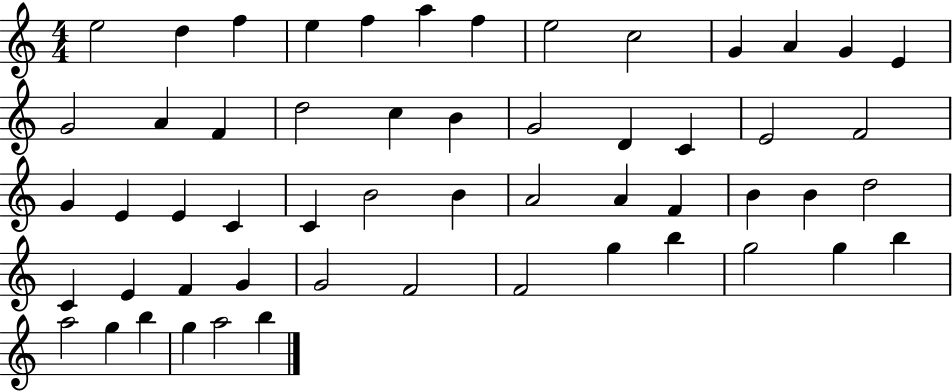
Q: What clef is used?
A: treble